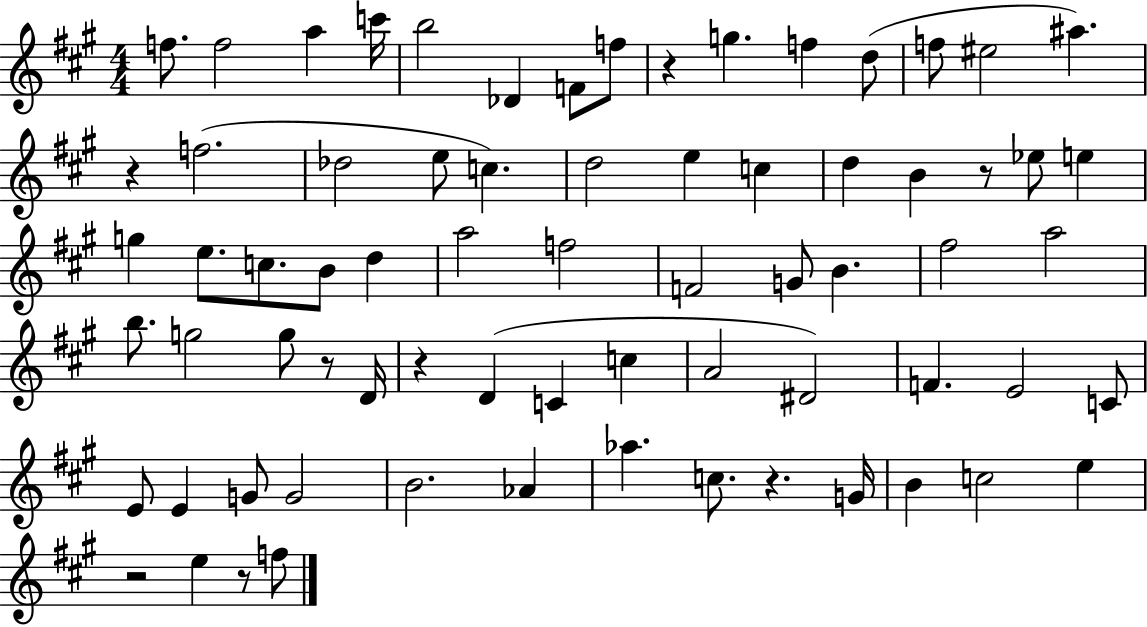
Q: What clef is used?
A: treble